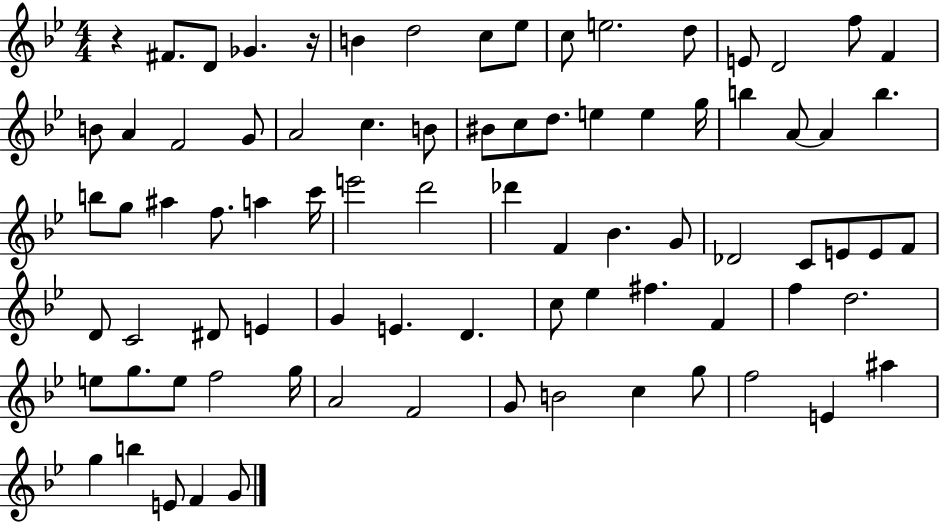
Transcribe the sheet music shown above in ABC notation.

X:1
T:
M:4/4
L:1/8
K:Bb
z2 ^F3/2 D _G3 z/2 | =B2 d4 c e | c =e6 d | =E D4 f F2 |
=B A2 F4 G | A4 c3 =B | ^B c d3/2 =e2 =e2 g/2 | =b2 A- A2 =b3 |
=b g ^a2 f3/2 =a2 c'/2 | =e'4 d'4 | _d'2 F2 B3 G | _D4 C =E =E F |
D C4 ^D =E2 | G2 =E3 D3 | c e2 ^f3 =F2 | f2 d6 |
=e g3/2 =e f4 g/2 | A4 F4 | G =B4 c2 g | f4 =E2 ^a2 |
g2 =b2 =E F2 G |]